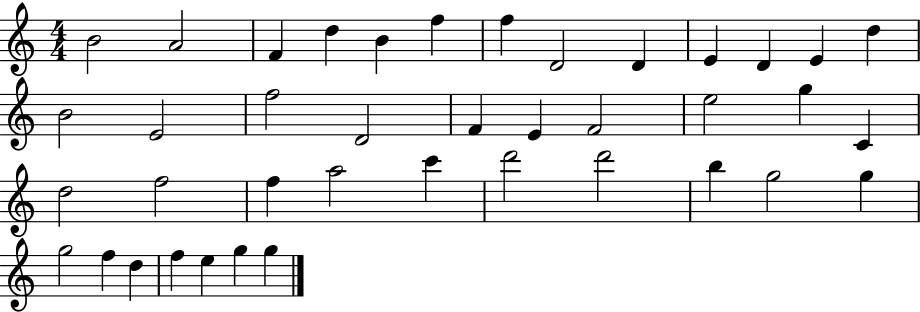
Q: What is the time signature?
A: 4/4